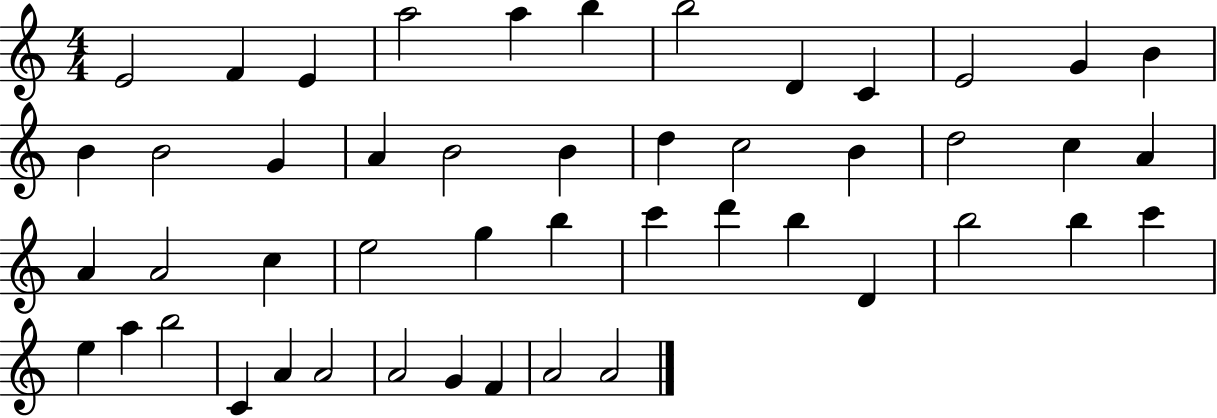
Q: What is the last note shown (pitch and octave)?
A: A4